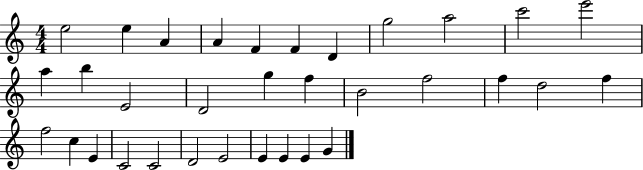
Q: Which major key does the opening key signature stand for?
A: C major